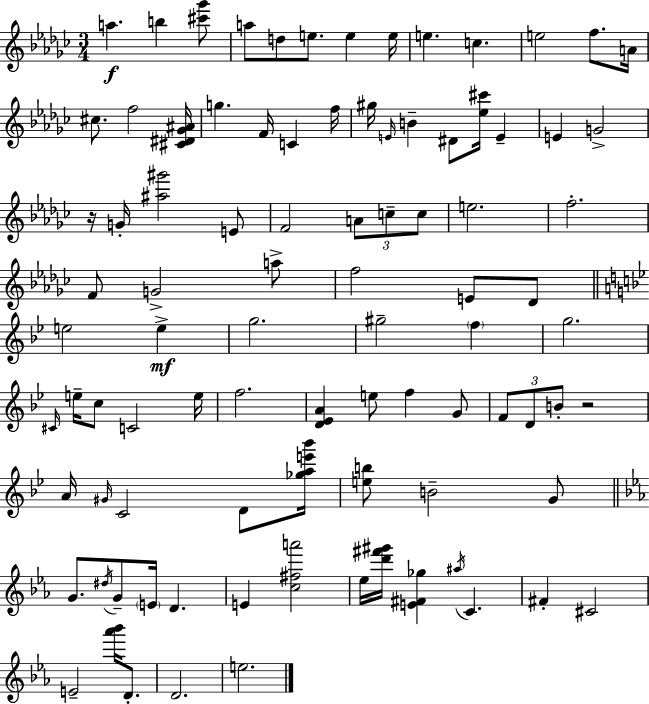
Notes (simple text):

A5/q. B5/q [C#6,Gb6]/e A5/e D5/e E5/e. E5/q E5/s E5/q. C5/q. E5/h F5/e. A4/s C#5/e. F5/h [C#4,D#4,Gb4,A#4]/s G5/q. F4/s C4/q F5/s G#5/s {E4/s} B4/q D#4/e [Eb5,C#6]/s E4/q E4/q G4/h R/s G4/s [A#5,G#6]/h E4/e F4/h 3(A4/e C5/e C5/e) E5/h. F5/h. F4/e G4/h A5/e F5/h E4/e Db4/e E5/h E5/q G5/h. G#5/h F5/q G5/h. {C#4/s} E5/s C5/e C4/h E5/s F5/h. [D4,Eb4,A4]/q E5/e F5/q G4/e 3(F4/e D4/e B4/e) R/h A4/s {G#4/s} C4/h D4/e [Gb5,A5,E6,Bb6]/s [E5,B5]/e B4/h G4/e G4/e. {D#5/s} G4/e E4/s D4/q. E4/q [C5,F#5,A6]/h Eb5/s [D6,F#6,G#6]/s [E4,F#4,Gb5]/q {A#5/s} C4/q. F#4/q C#4/h E4/h [Ab6,Bb6]/s D4/e. D4/h. E5/h.